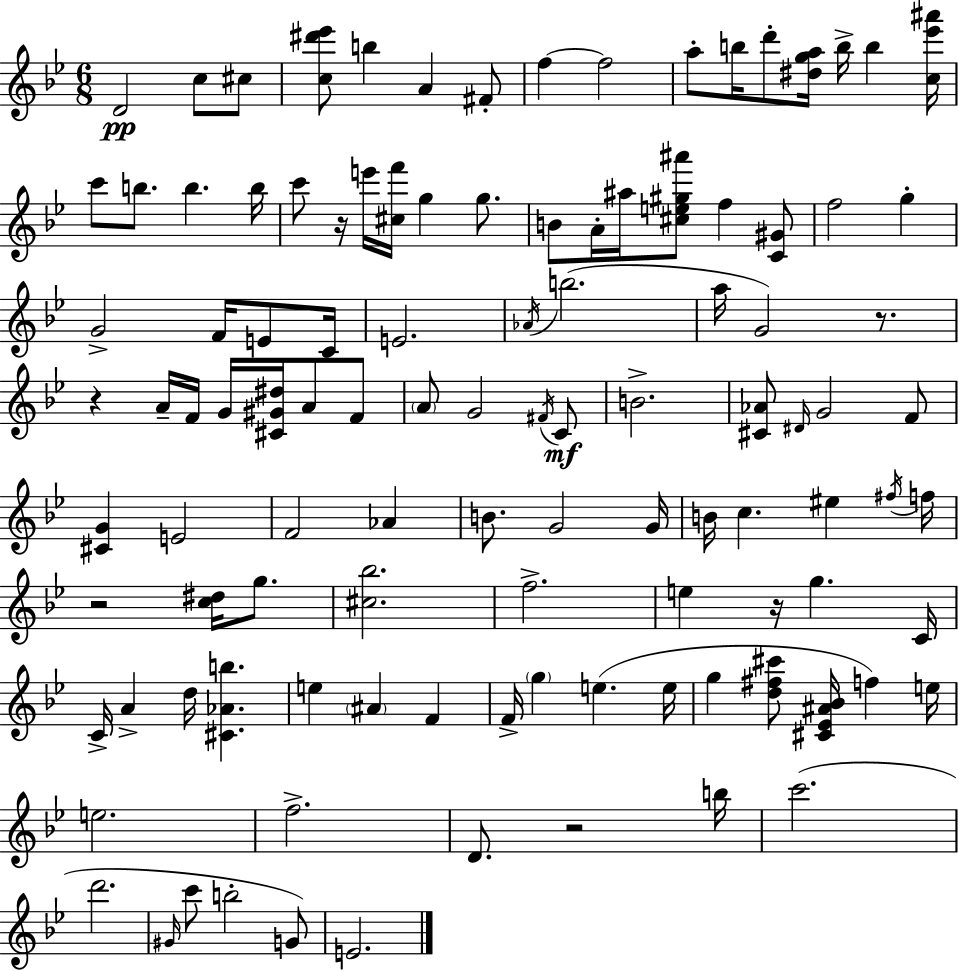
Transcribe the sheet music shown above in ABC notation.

X:1
T:
M:6/8
L:1/8
K:Gm
!pp!D4 c ^c | [c^d'e'] =b2 A2 .^F | f2- f4 | .a =b/2 .d' [^dga]/2 !accent!=b/2 =b2 [ce'^a']/2 |
c' =b3/2 =b3 =b/2 | c' z/2 =e'/2 [^cf']/2 g2 g3/2 | =B .A/2 ^a/2 [^c=e^g^a'] f2 [=C^G] | f4 .g2 |
!accent!G4 F/2 =E C/2 | =E6 | {/_A/2} (=b6 | a/2 G4) z3/2 |
z2 !tenuto!A/2 F/2 G/2 [^C^G^d]/2 A F | A G4 {/^F/2} !mf!C | !accent!=B6 | [^C_A] {^D/2} G4 F |
[^CG]2 =E4 | F4 _A2 | =B3/2 G4 G/2 | =B/2 c3 ^e2 {/^f/2} =f/2 |
z4 [c^d]/2 g3/2 | [^cb]6 | !accent!f6 | =e2 z/2 g3 C/2 |
!accent!C/2 !accent!A2 d/2 [^C_A=b]3 | =e2 ^A2 F2 | !accent!F/2 g2 (=e3 =e/2 | g2 [d^f^c'] [^CE^AB]/2 =f2) =e/2 |
=e6 | !accent!f6 | D3/2 z4 =b/2 | (c'6 |
d'6 | {^G/2} c' .=b4 =G) | =E6 |]